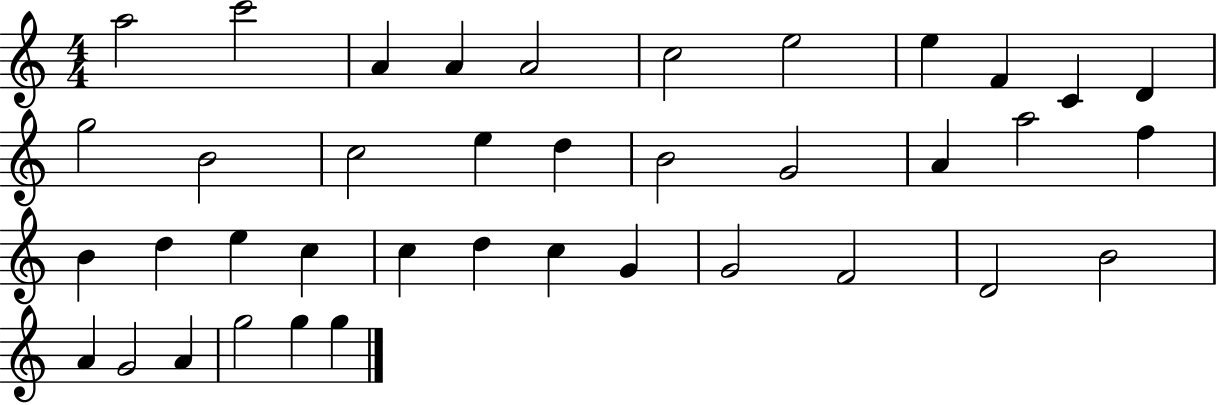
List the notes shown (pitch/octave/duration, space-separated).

A5/h C6/h A4/q A4/q A4/h C5/h E5/h E5/q F4/q C4/q D4/q G5/h B4/h C5/h E5/q D5/q B4/h G4/h A4/q A5/h F5/q B4/q D5/q E5/q C5/q C5/q D5/q C5/q G4/q G4/h F4/h D4/h B4/h A4/q G4/h A4/q G5/h G5/q G5/q